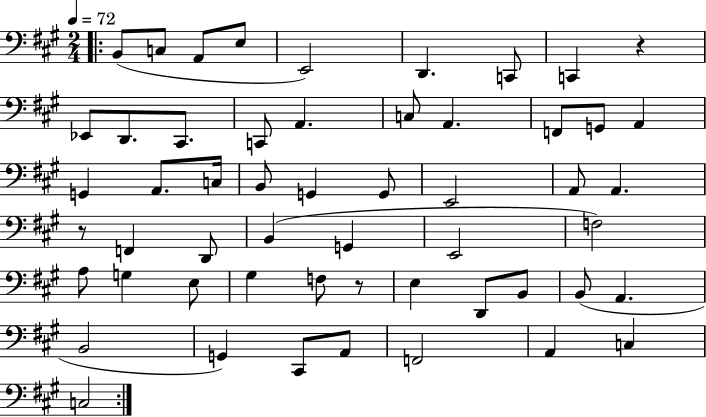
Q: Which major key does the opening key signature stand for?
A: A major